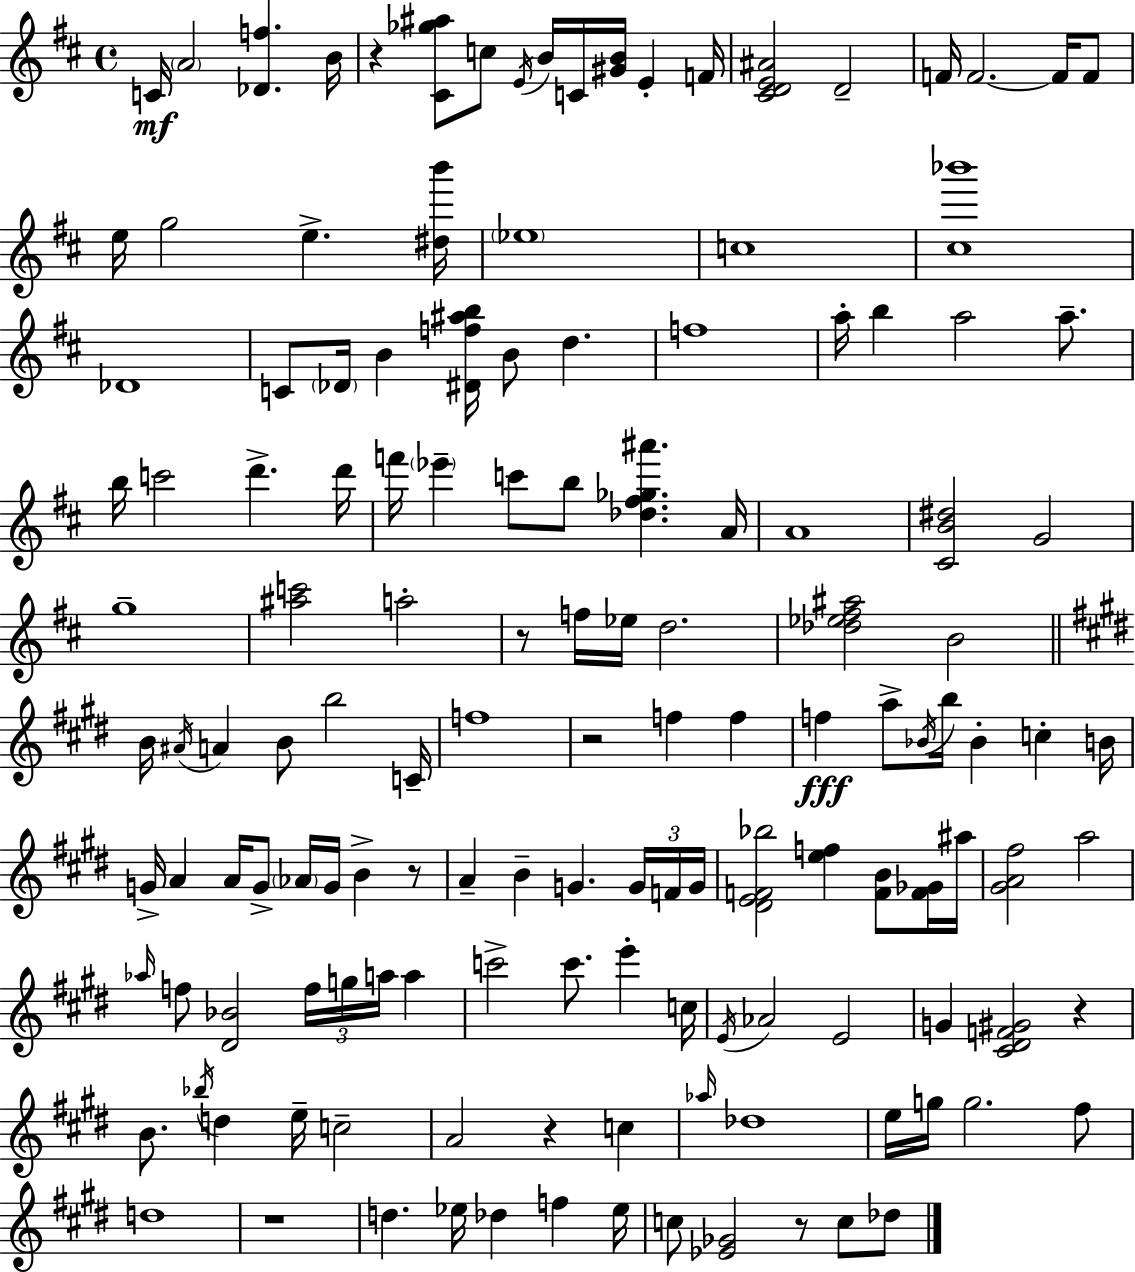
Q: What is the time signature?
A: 4/4